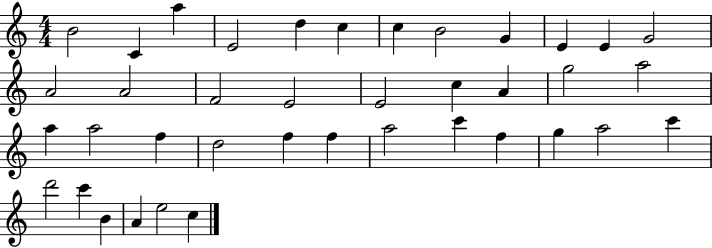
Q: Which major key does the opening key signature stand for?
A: C major